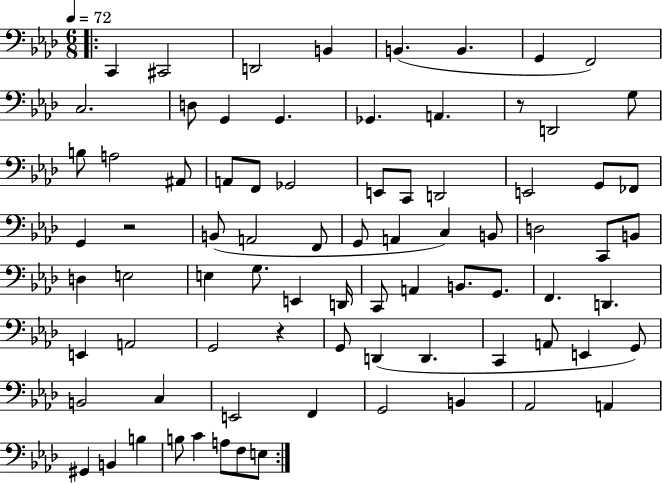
X:1
T:
M:6/8
L:1/8
Q:1/4=72
K:Ab clef=bass
|: C,,2 ^C,,4 | =D,,4 =B,,2 | (=B,,3 =B,,3 | G,,2 F,,4) |
C,6 | =D, G,,2 G,,3 | _G,,3 =A,,3 | z =D,,4 G, |
=B, =A,4 ^A,, | =A,, F,, _G,,4 | =E,, C,, =D,,4 | =E,,4 G,, _F,, |
G,,2 z4 | (=B,, =A,,4 F,, | G,, =A,,2 C,2) =B,, | =D,4 C,, =B,, |
=D,2 =E,4 | =E,2 G,3/2 =E,,2 =D,,/2 | C,, =A,,2 =B,,3/2 G,,3/2 | F,,3 =D,,3 |
=E,,2 =A,,4 | G,,4 z2 | G,, (=D,,2 =D,,3 | C,,2 =A,, =E,,2 G,,) |
=B,,4 C,2 | =E,,4 F,,2 | G,,4 =B,,2 | A,,4 =A,,2 |
^G,,2 =B,,2 =B,2 | =B, C2 =A, F, =E, :|